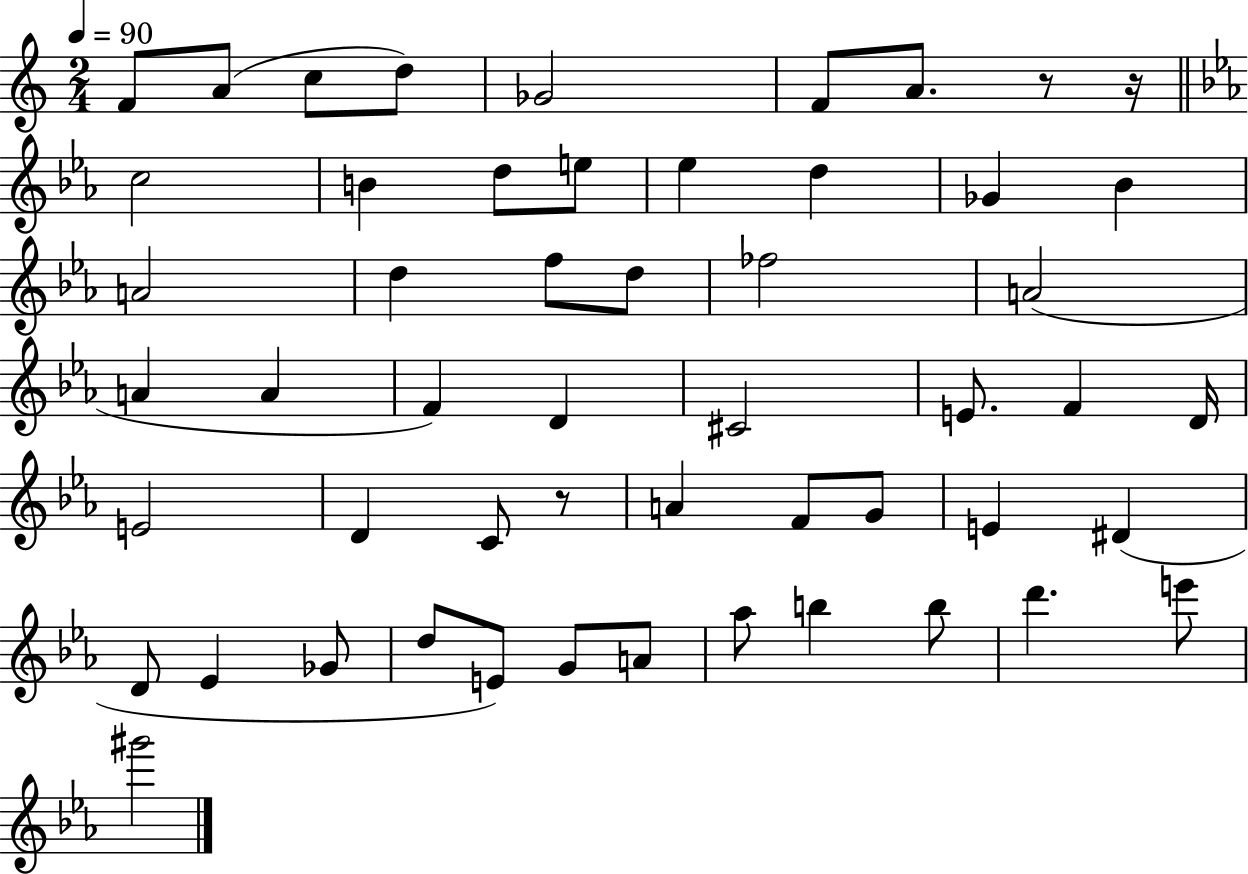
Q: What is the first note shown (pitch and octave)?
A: F4